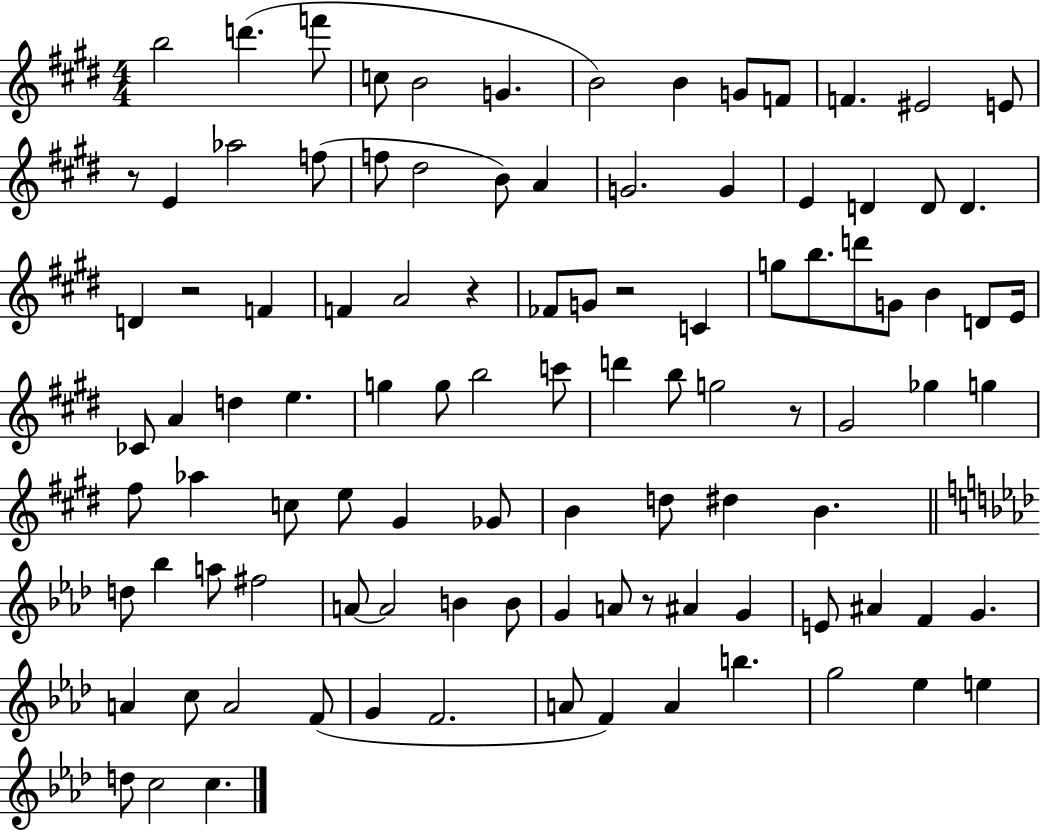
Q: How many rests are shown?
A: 6